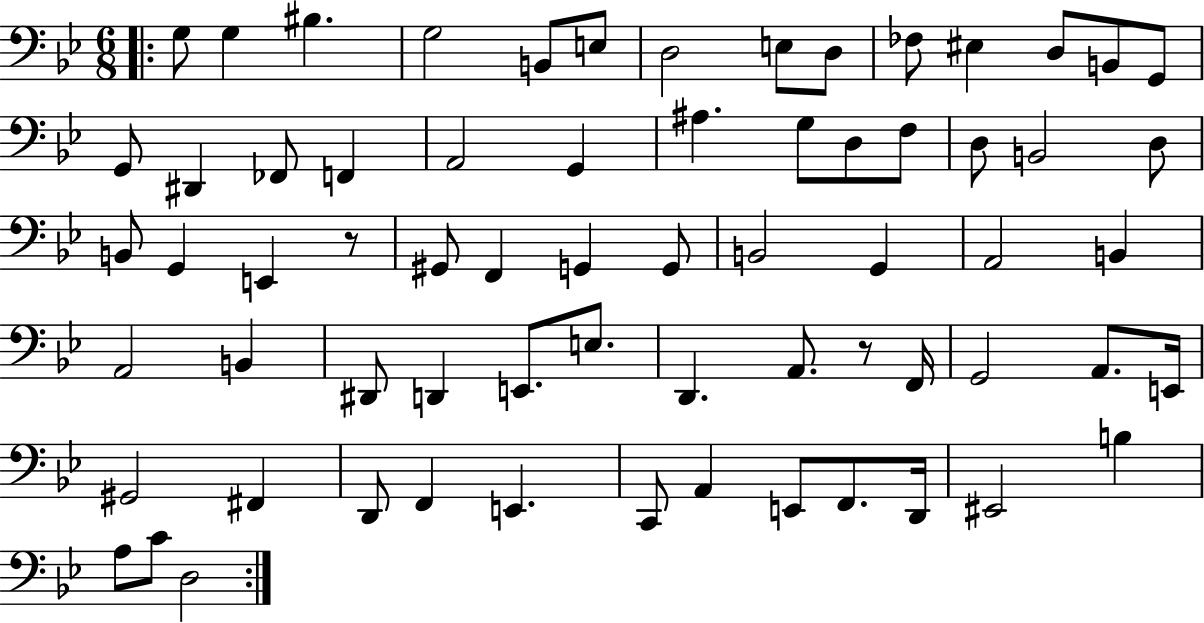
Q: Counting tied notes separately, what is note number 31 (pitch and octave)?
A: G#2